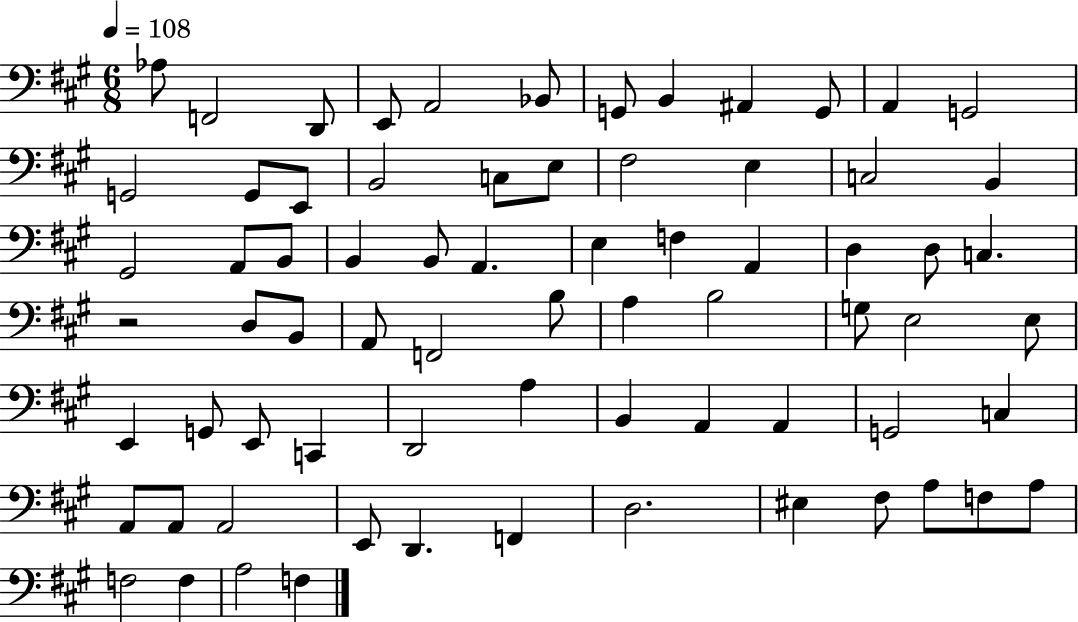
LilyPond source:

{
  \clef bass
  \numericTimeSignature
  \time 6/8
  \key a \major
  \tempo 4 = 108
  aes8 f,2 d,8 | e,8 a,2 bes,8 | g,8 b,4 ais,4 g,8 | a,4 g,2 | \break g,2 g,8 e,8 | b,2 c8 e8 | fis2 e4 | c2 b,4 | \break gis,2 a,8 b,8 | b,4 b,8 a,4. | e4 f4 a,4 | d4 d8 c4. | \break r2 d8 b,8 | a,8 f,2 b8 | a4 b2 | g8 e2 e8 | \break e,4 g,8 e,8 c,4 | d,2 a4 | b,4 a,4 a,4 | g,2 c4 | \break a,8 a,8 a,2 | e,8 d,4. f,4 | d2. | eis4 fis8 a8 f8 a8 | \break f2 f4 | a2 f4 | \bar "|."
}